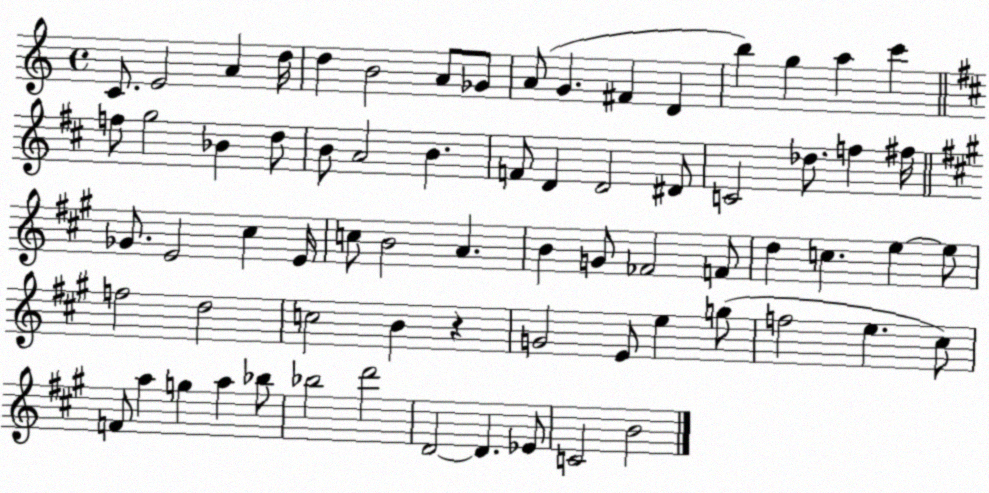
X:1
T:
M:C
L:1/8
K:C
C3/2 E4 A2 d/2 | d2 B4 A _G | (A G3 ^F2 D2 | b2) g2 a2 c'2 ||
K:D
=f g4 _B2 d | B A4 B3 | =F D2 D4 ^D | =C4 _d3/2 =f2 ^f/2 ||
K:A
_G3/2 E4 c2 E/2 | =c B4 A3 | B2 =G _F4 =F | d2 =c3 e2- e |
=f4 d4 | =c4 B2 z2 | =G4 E e2 (=g | =f4 e3 c) |
=F a2 =g2 a2 _b | _b4 d'4 | D4- D3 _E | =C4 B4 |]